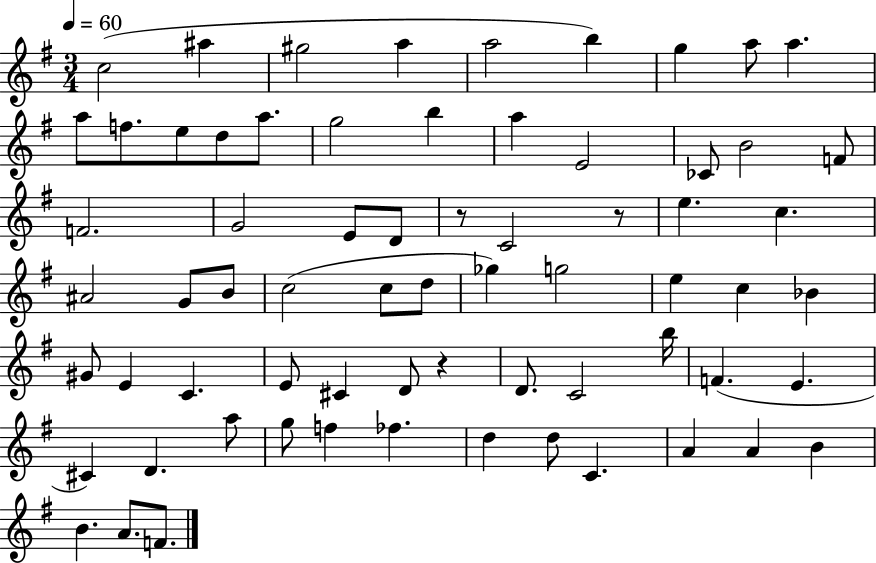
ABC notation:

X:1
T:
M:3/4
L:1/8
Q:1/4=60
K:G
(c4 ^a2 | ^g4 a2 | a4 b2) | g2 a a3 |
a =f3/2 e d a3/2 | g4 b2 | a2 E4 | _C B4 =F |
=F6 | G4 E D | z C4 z | e3 c3 |
^A4 G B | (c4 c d | _g2) =g4 | e2 c2 _B2 |
^G E2 C3 | E ^C2 D z2 | D3/2 C4 b/2 | (=F3 E3 |
^C2) D3 a | g =f2 _f3 | d2 d C3 | A2 A2 B2 |
B3 A3/2 =F3/2 |]